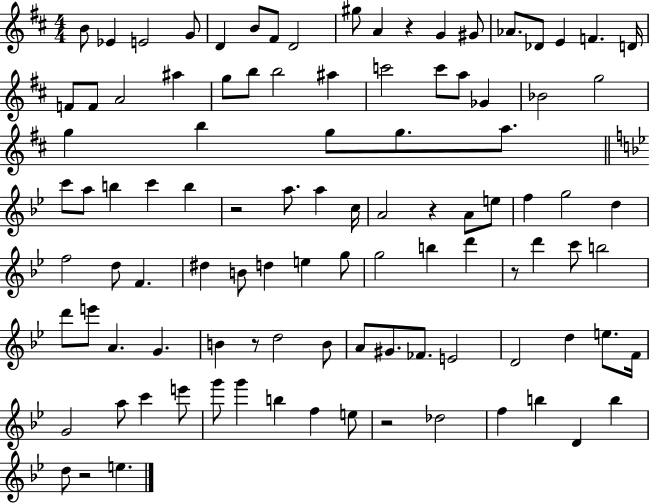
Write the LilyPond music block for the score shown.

{
  \clef treble
  \numericTimeSignature
  \time 4/4
  \key d \major
  b'8 ees'4 e'2 g'8 | d'4 b'8 fis'8 d'2 | gis''8 a'4 r4 g'4 gis'8 | aes'8. des'8 e'4 f'4. d'16 | \break f'8 f'8 a'2 ais''4 | g''8 b''8 b''2 ais''4 | c'''2 c'''8 a''8 ges'4 | bes'2 g''2 | \break g''4 b''4 g''8 g''8. a''8. | \bar "||" \break \key bes \major c'''8 a''8 b''4 c'''4 b''4 | r2 a''8. a''4 c''16 | a'2 r4 a'8 e''8 | f''4 g''2 d''4 | \break f''2 d''8 f'4. | dis''4 b'8 d''4 e''4 g''8 | g''2 b''4 d'''4 | r8 d'''4 c'''8 b''2 | \break d'''8 e'''8 a'4. g'4. | b'4 r8 d''2 b'8 | a'8 gis'8. fes'8. e'2 | d'2 d''4 e''8. f'16 | \break g'2 a''8 c'''4 e'''8 | g'''8 g'''4 b''4 f''4 e''8 | r2 des''2 | f''4 b''4 d'4 b''4 | \break d''8 r2 e''4. | \bar "|."
}